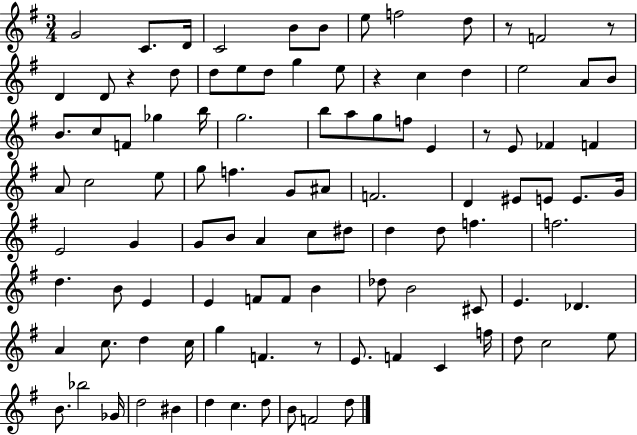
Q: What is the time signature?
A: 3/4